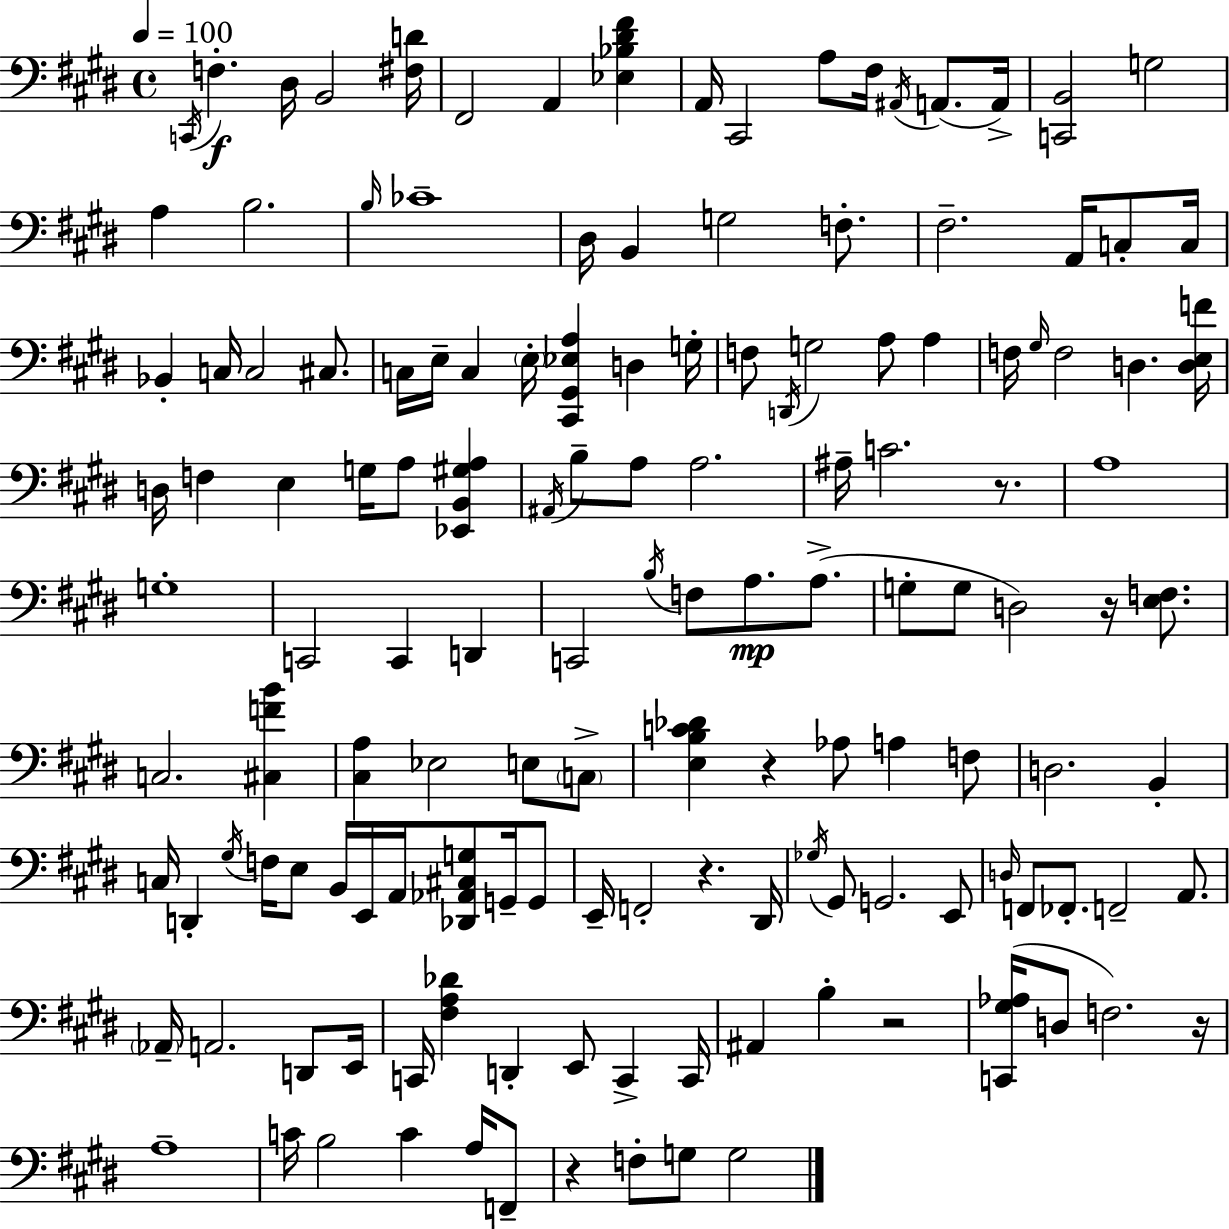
{
  \clef bass
  \time 4/4
  \defaultTimeSignature
  \key e \major
  \tempo 4 = 100
  \acciaccatura { c,16 }\f f4.-. dis16 b,2 <fis d'>16 | fis,2 a,4 <ees bes dis' fis'>4 | a,16 cis,2 a8 fis16 \acciaccatura { ais,16 }( a,8. a,16->) | <c, b,>2 g2 | \break a4 b2. | \grace { b16 } ces'1-- | dis16 b,4 g2 f8.-. | fis2.-- a,16 c8-. c16 | \break bes,4-. c16 c2 cis8. | c16 e16-- c4 \parenthesize e16-. <cis, gis, ees a>4 d4 g16-. | f8 \acciaccatura { d,16 } g2 a8 a4 | f16 \grace { gis16 } f2 d4. <d e f'>16 | \break d16 f4 e4 g16 a8 <ees, b, gis a>4 | \acciaccatura { ais,16 } b8-- a8 a2. | ais16-- c'2. r8. | a1 | \break g1-. | c,2 c,4 d,4 | c,2 \acciaccatura { b16 } f8 a8.\mp a8.->( | g8-. g8 d2) r16 <e f>8. | \break c2. <cis f' b'>4 | <cis a>4 ees2 e8 \parenthesize c8-> | <e b c' des'>4 r4 aes8 a4 f8 | d2. b,4-. | \break c16 d,4-. \acciaccatura { gis16 } f16 e8 b,16 e,16 a,16 <des, aes, cis g>8 g,16-- g,8 | e,16-- f,2-. r4. dis,16 | \acciaccatura { ges16 } gis,8 g,2. e,8 | \grace { d16 } f,8 fes,8.-. f,2-- a,8. | \break \parenthesize aes,16-- a,2. d,8 e,16 | c,16 <fis a des'>4 d,4-. e,8 c,4-> c,16 | ais,4 b4-. r2 | <c, gis aes>16( d8 f2.) r16 | \break a1-- | c'16 b2 c'4 a16 f,8-- | r4 f8-. g8 g2 | \bar "|."
}